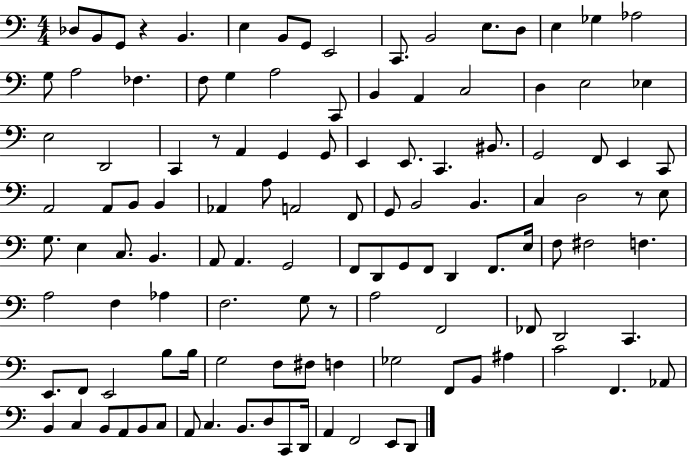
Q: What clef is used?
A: bass